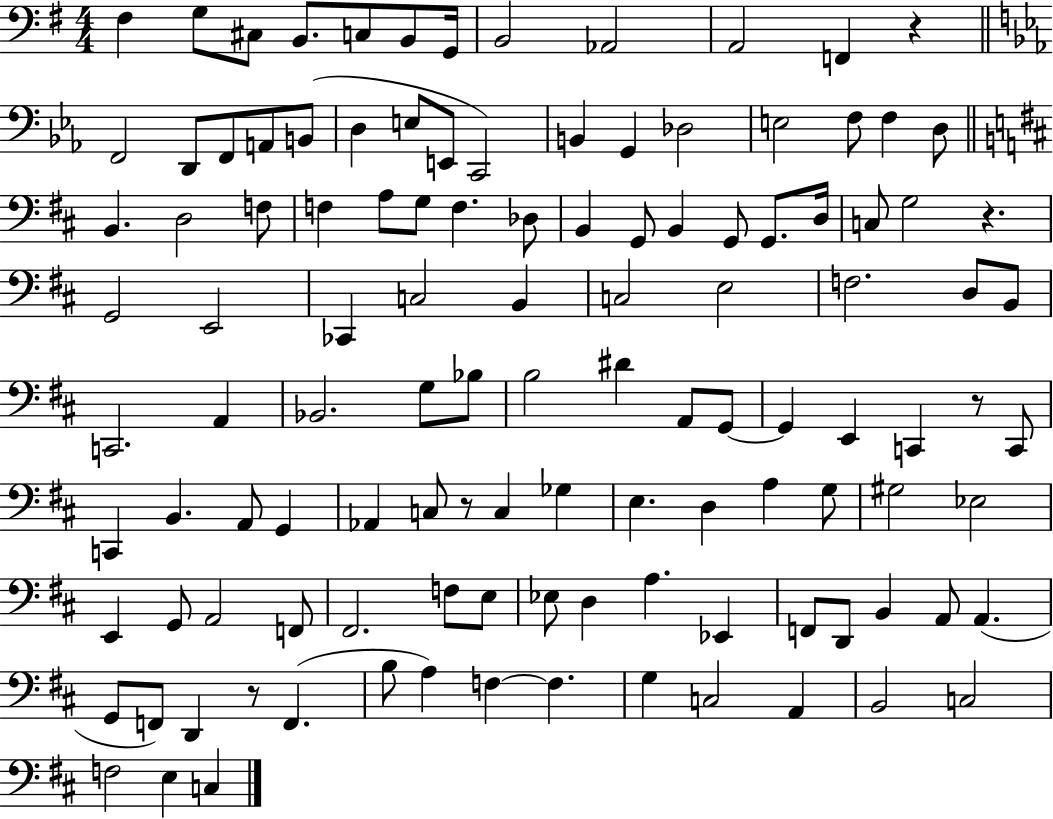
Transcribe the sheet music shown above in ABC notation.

X:1
T:
M:4/4
L:1/8
K:G clef=bass
F,2 G, ^C, B,,3/2 =C, B,, G,,/2 | B,,4 _A,,4 | A,,4 =F,,2 z2 ||
K:Eb clef=bass
F,,4 D,, F,, =A,, (=B,, | D,2 =E, =E,, C,,4) | =B,,2 G,,2 _D,4 | =E,4 F, F,2 D, ||
K:Bm clef=bass
B,,3 D,4 =F, | =F,2 A, G, =F,3 _D, | B,,2 G,, B,,2 G,, G,,3/2 D,/2 | =C, G,4 z3 |
G,,4 E,,4 | _C,,2 =C,4 B,,2 | =C,4 E,4 | =F,6 D, B,, |
=C,,6 A,,2 | _B,,6 G, _B, | B,4 ^D2 A,, G,,- | G,,2 E,,2 =C,,2 z =C,, |
=C,,2 B,,3 A,, G,,2 | _A,,2 =C, z =C,2 _G,2 | E,3 D,2 A,2 G, | ^G,4 _E,4 |
E,,2 G,, A,,4 =F,, | F,,6 =F, E, | _E, D,2 A,3 _E,,2 | =F,, D,, B,,2 A,, (A,,3 |
G,, =F,,) D,,2 z (=F,,3 | B, A,2) =F,2- =F,3 | G,2 =C,4 A,,2 | B,,4 =C,4 |
=F,4 E,2 =C,2 |]